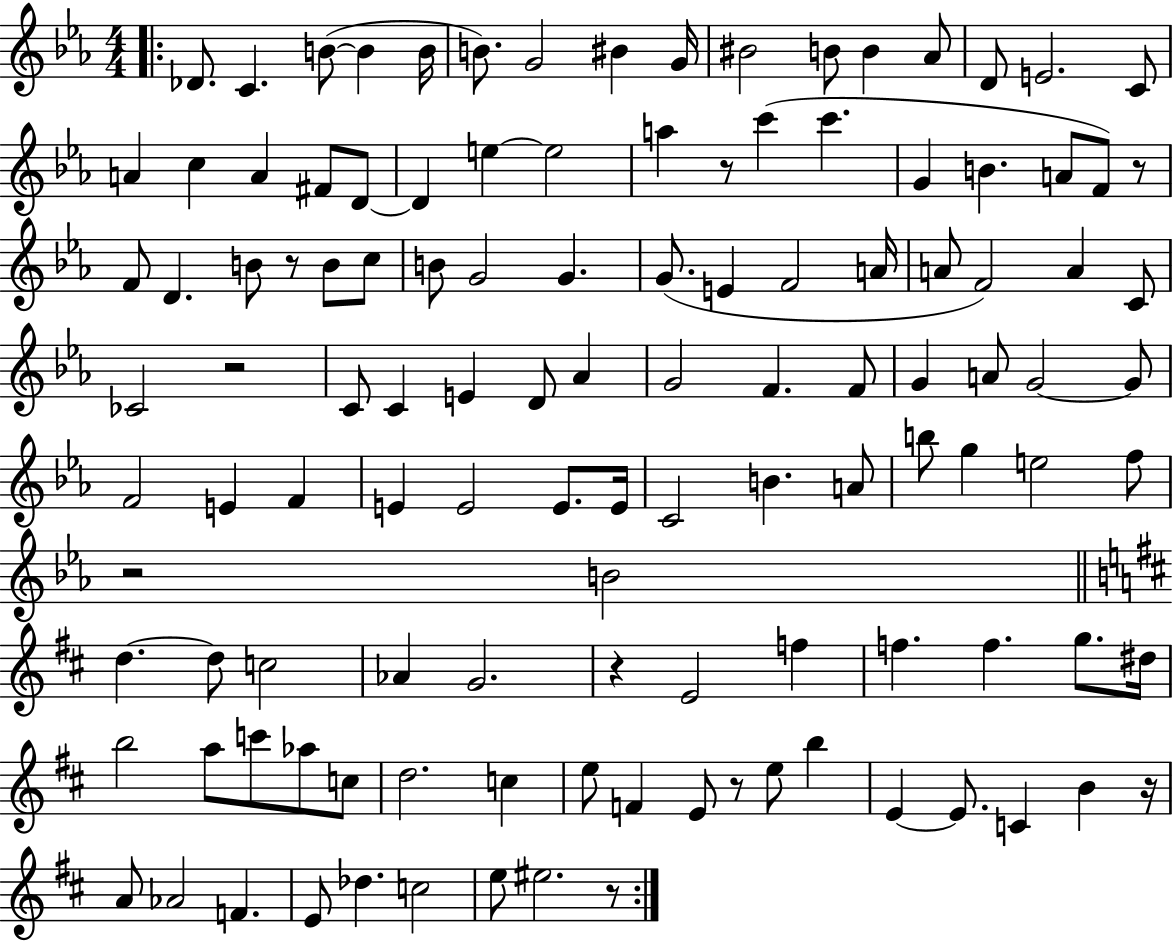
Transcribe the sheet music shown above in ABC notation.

X:1
T:
M:4/4
L:1/8
K:Eb
|: _D3/2 C3 (=B- =B2 =B/2 | =B3/2) G4 ^B2 G/2 | ^B4 =B =B2 A | D =E6 C |
=A2 c2 =A2 ^F D- | D2 =e2- =e4 | =a2 z (c'2 c'3 | G2 =B3 =A F) z |
F D3 =B z =B c | =B G4 G3 | (G3/2 =E2 F4 =A/2 | =A F4) =A2 C |
_C4 z4 | C C2 =E2 D A2 | G4 F3 F | G2 =A G4- G |
F4 =E2 F2 | =E2 =E4 =E3/2 =E/2 | C4 =B3 =A | =b g2 =e4 f |
z4 =B4 ||
K:Bm
d3- d =c4 | _A2 G6 | z2 E4 =f2 | =f3 =f3 g3/2 ^d/2 |
b4 a =c' _a =c | d6 =c2 | e =F2 E z e b2 | E2- E3/2 =C2 B2 z/2 |
A _A4 =F3 | E _d3 =c4 | e ^e6 z :|